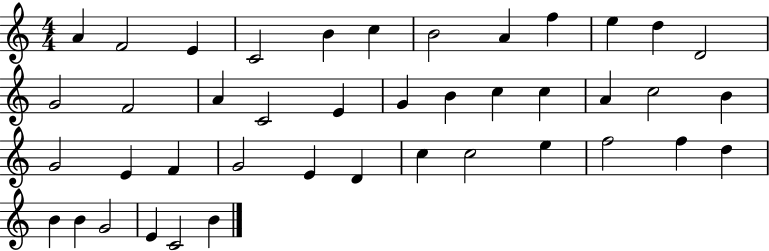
A4/q F4/h E4/q C4/h B4/q C5/q B4/h A4/q F5/q E5/q D5/q D4/h G4/h F4/h A4/q C4/h E4/q G4/q B4/q C5/q C5/q A4/q C5/h B4/q G4/h E4/q F4/q G4/h E4/q D4/q C5/q C5/h E5/q F5/h F5/q D5/q B4/q B4/q G4/h E4/q C4/h B4/q